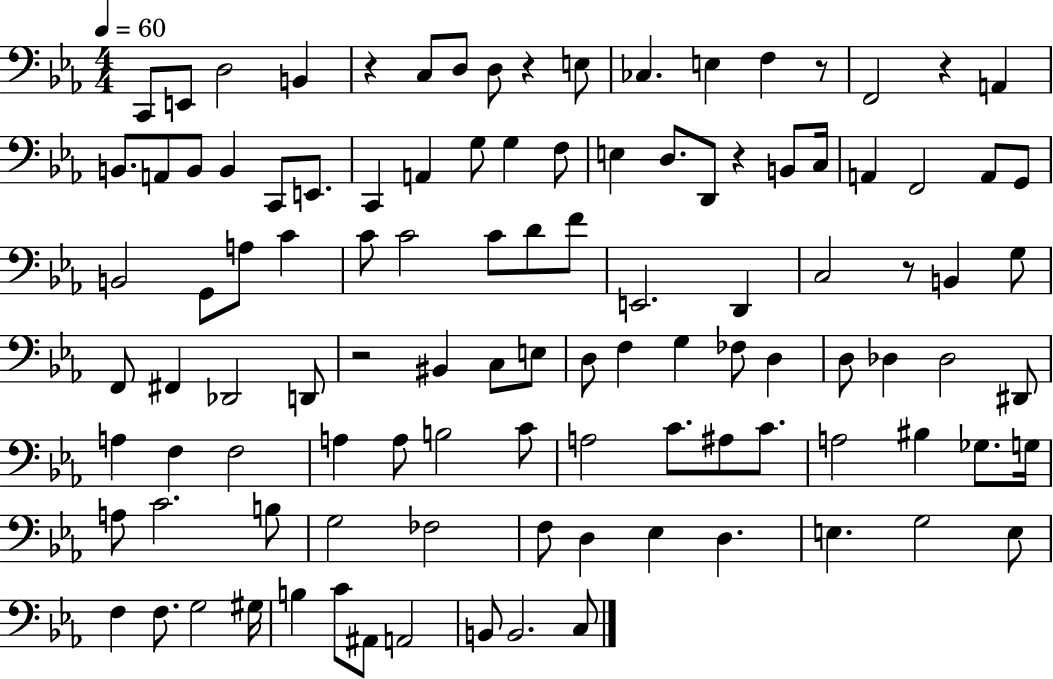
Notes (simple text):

C2/e E2/e D3/h B2/q R/q C3/e D3/e D3/e R/q E3/e Cb3/q. E3/q F3/q R/e F2/h R/q A2/q B2/e. A2/e B2/e B2/q C2/e E2/e. C2/q A2/q G3/e G3/q F3/e E3/q D3/e. D2/e R/q B2/e C3/s A2/q F2/h A2/e G2/e B2/h G2/e A3/e C4/q C4/e C4/h C4/e D4/e F4/e E2/h. D2/q C3/h R/e B2/q G3/e F2/e F#2/q Db2/h D2/e R/h B#2/q C3/e E3/e D3/e F3/q G3/q Fb3/e D3/q D3/e Db3/q Db3/h D#2/e A3/q F3/q F3/h A3/q A3/e B3/h C4/e A3/h C4/e. A#3/e C4/e. A3/h B#3/q Gb3/e. G3/s A3/e C4/h. B3/e G3/h Fb3/h F3/e D3/q Eb3/q D3/q. E3/q. G3/h E3/e F3/q F3/e. G3/h G#3/s B3/q C4/e A#2/e A2/h B2/e B2/h. C3/e